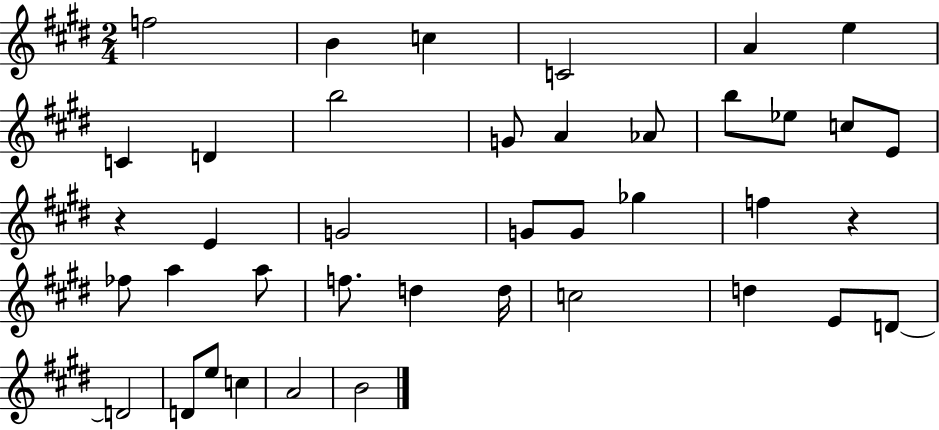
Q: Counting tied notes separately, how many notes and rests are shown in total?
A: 40